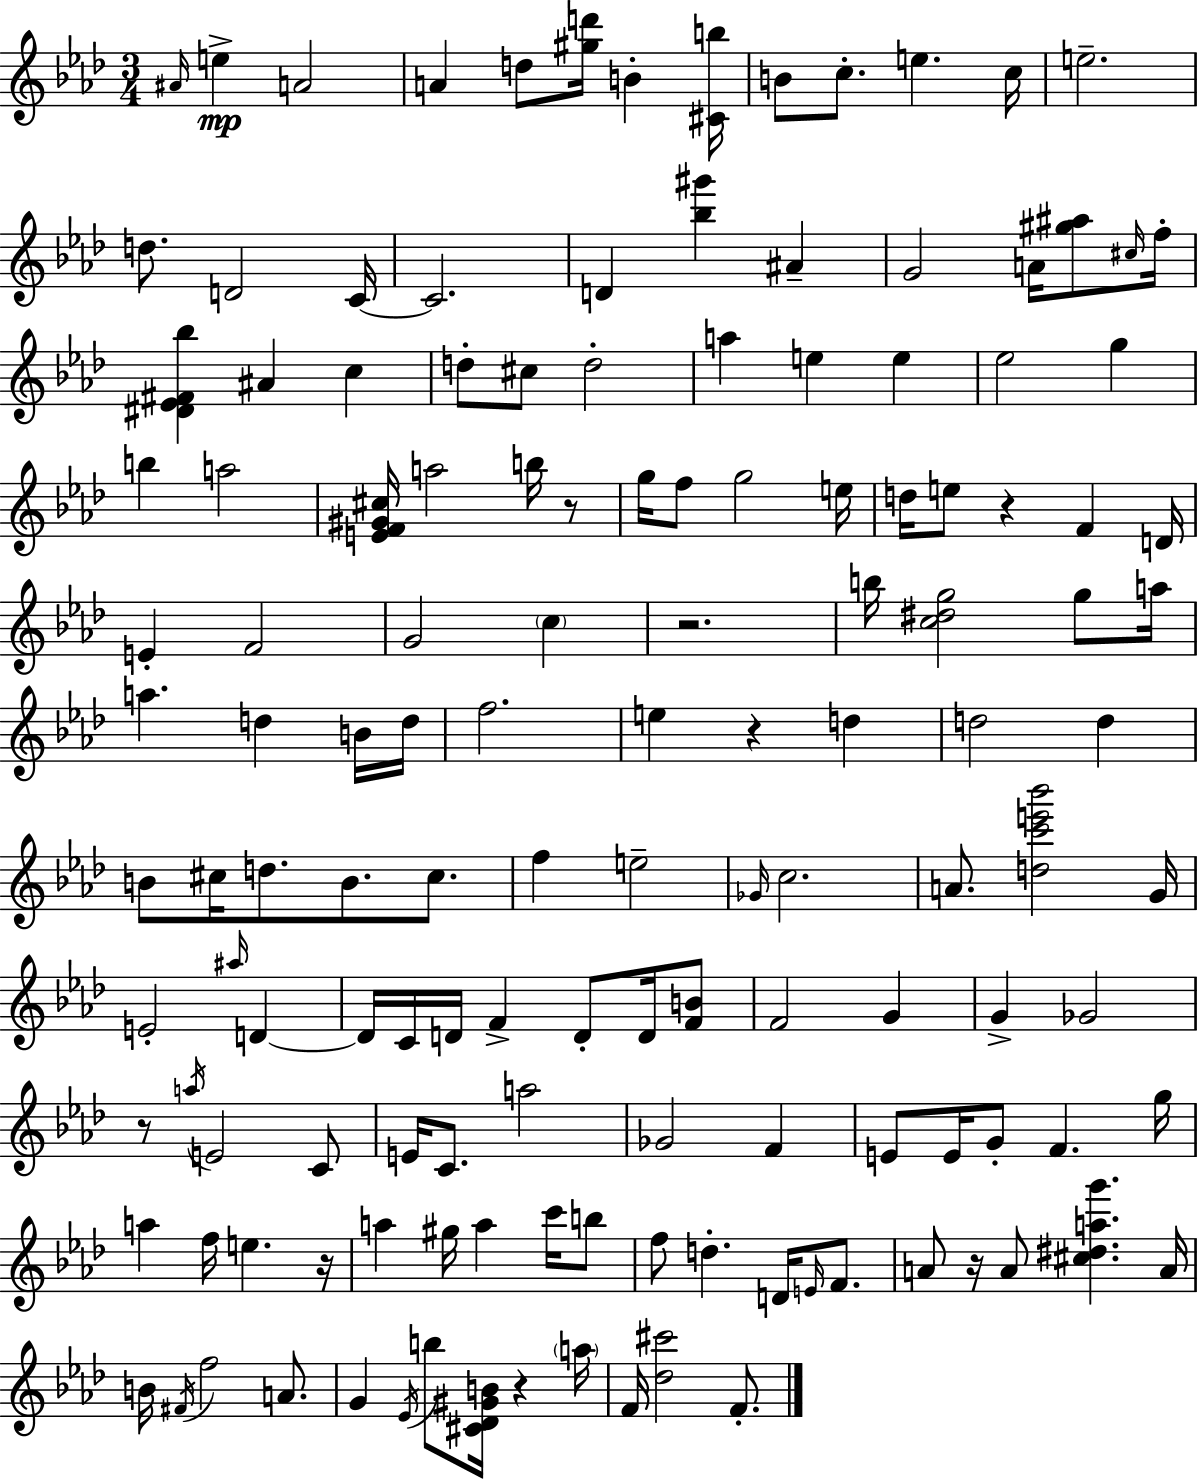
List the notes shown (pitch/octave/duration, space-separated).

{A#4/s} E5/q A4/h A4/q D5/e [G#5,D6]/s B4/q [C#4,B5]/s B4/e C5/e. E5/q. C5/s E5/h. D5/e. D4/h C4/s C4/h. D4/q [Bb5,G#6]/q A#4/q G4/h A4/s [G#5,A#5]/e {C#5/s} F5/s [D#4,Eb4,F#4,Bb5]/q A#4/q C5/q D5/e C#5/e D5/h A5/q E5/q E5/q Eb5/h G5/q B5/q A5/h [E4,F4,G#4,C#5]/s A5/h B5/s R/e G5/s F5/e G5/h E5/s D5/s E5/e R/q F4/q D4/s E4/q F4/h G4/h C5/q R/h. B5/s [C5,D#5,G5]/h G5/e A5/s A5/q. D5/q B4/s D5/s F5/h. E5/q R/q D5/q D5/h D5/q B4/e C#5/s D5/e. B4/e. C#5/e. F5/q E5/h {Gb4/s} C5/h. A4/e. [D5,C6,E6,Bb6]/h G4/s E4/h {A#5/s} D4/q D4/s C4/s D4/s F4/q D4/e D4/s [F4,B4]/e F4/h G4/q G4/q Gb4/h R/e {A5/s} E4/h C4/e E4/s C4/e. A5/h Gb4/h F4/q E4/e E4/s G4/e F4/q. G5/s A5/q F5/s E5/q. R/s A5/q G#5/s A5/q C6/s B5/e F5/e D5/q. D4/s {E4/s} F4/e. A4/e R/s A4/e [C#5,D#5,A5,G6]/q. A4/s B4/s {F#4/s} F5/h A4/e. G4/q {Eb4/s} B5/e [C#4,Db4,G#4,B4]/s R/q A5/s F4/s [Db5,C#6]/h F4/e.